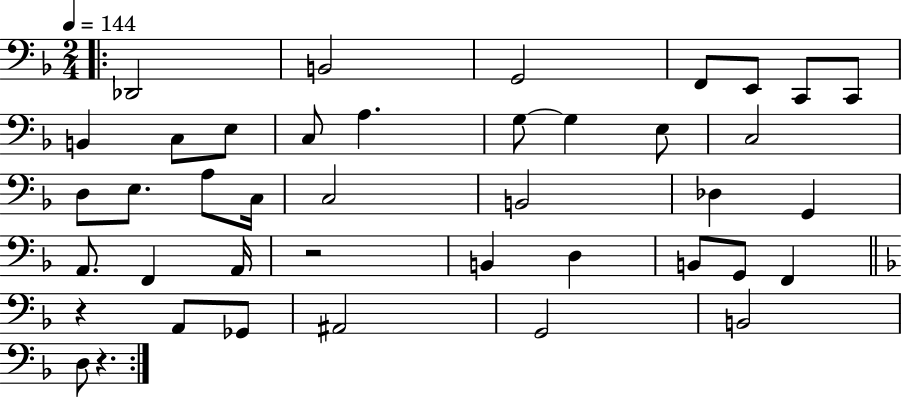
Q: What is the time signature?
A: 2/4